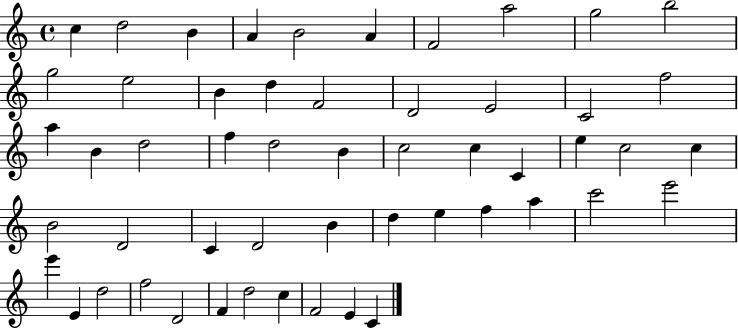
X:1
T:
M:C
L:1/8
K:C
c2 d4 B2 | A2 B4 A2 | F4 a4 | g4 b4 |
g4 e4 | B2 d2 F4 | D4 E4 | C4 f4 |
a2 B2 d4 | f2 d4 B2 | c4 c2 C2 | e2 c4 c2 |
B4 D4 | C2 D4 B2 | d2 e2 f2 a2 | c'4 e'4 |
e'2 E2 d4 | f4 D4 | F2 d4 c2 | F4 E2 C2 |]